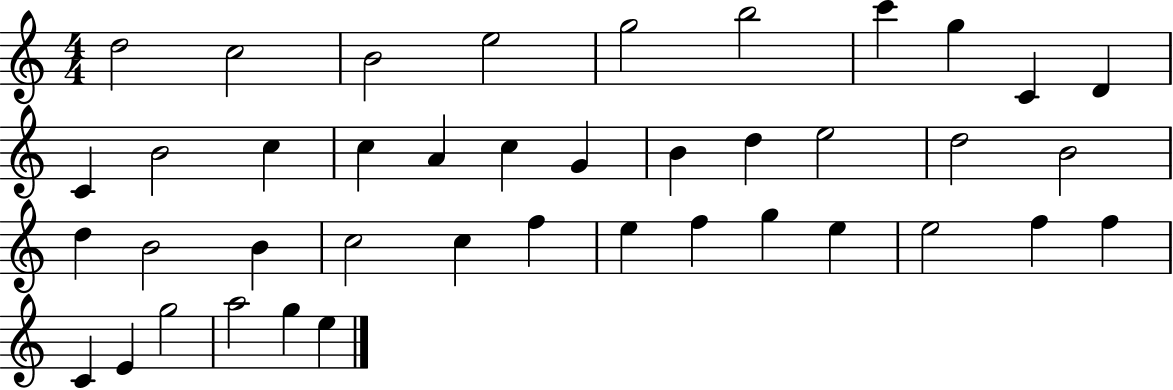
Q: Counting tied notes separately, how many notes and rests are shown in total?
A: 41